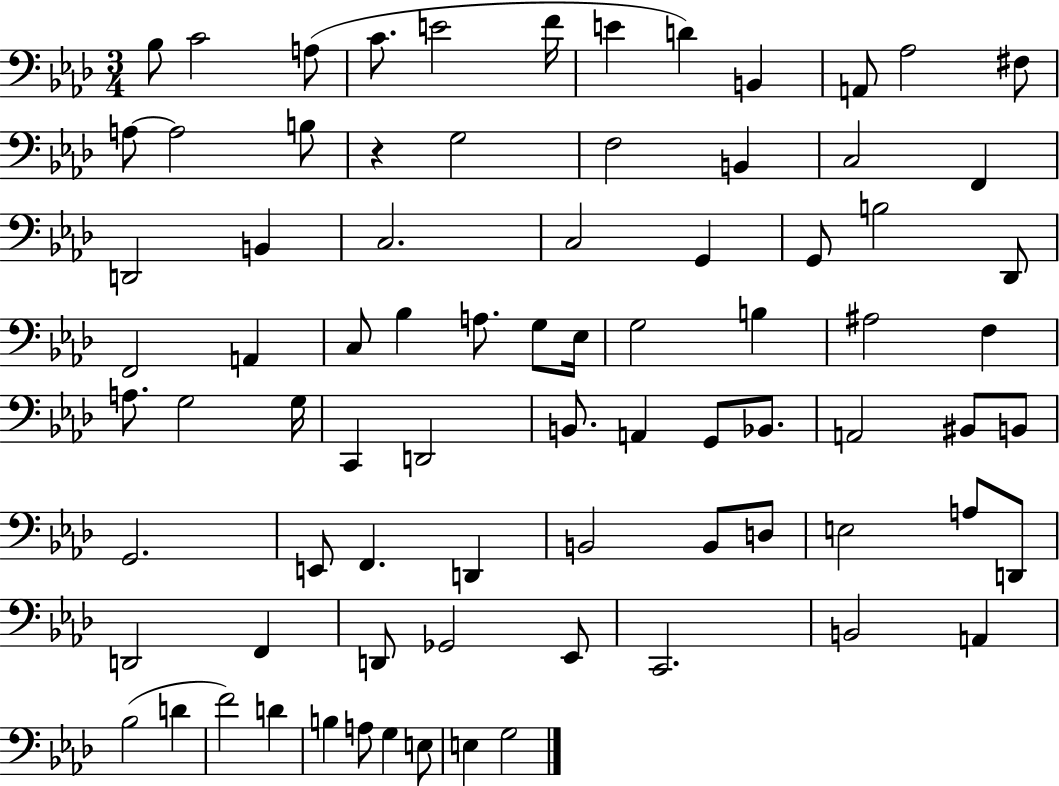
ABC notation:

X:1
T:
M:3/4
L:1/8
K:Ab clef=bass
B, C4 (=A, | C3/2 =E4 F/2 | =E2 =D2) =B,,2 | =A,, _A,4 ^F, |
=A,- =A,4 =B, | z2 G,4 | F,4 =B,,2 | C,4 F,,2 |
=D,,4 =B,,2 | C,6 | C,4 G,,2 | G,, =B,4 D,, |
F,,4 =A,,2 | C, B,2 =A,3/2 G, E,/2 | G,4 =B,2 | ^A,4 F,2 |
=A,3/2 G,4 G,/2 | C,,2 =D,,4 | =B,,3/2 =A,,2 G,, _B,,3/2 | =A,,4 ^B,, =B,, |
G,,6 | =E,, F,,3 =D,,2 | =B,,4 =B,, =D, | =E,4 =A, =D,, |
=D,,4 F,,2 | =D,, _G,,4 E,, | C,,6 | =B,,4 =A,,2 |
(B,4 =D2 | F4) =D2 | =B,2 =A, G,2 =E, | =E,2 G,4 |]